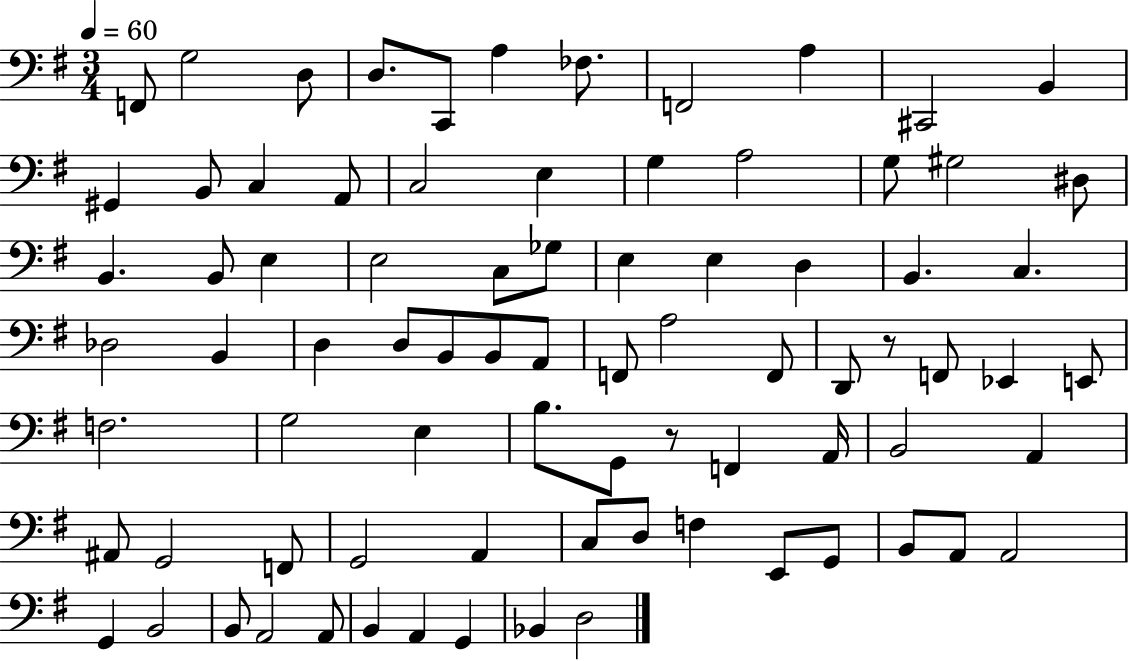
{
  \clef bass
  \numericTimeSignature
  \time 3/4
  \key g \major
  \tempo 4 = 60
  f,8 g2 d8 | d8. c,8 a4 fes8. | f,2 a4 | cis,2 b,4 | \break gis,4 b,8 c4 a,8 | c2 e4 | g4 a2 | g8 gis2 dis8 | \break b,4. b,8 e4 | e2 c8 ges8 | e4 e4 d4 | b,4. c4. | \break des2 b,4 | d4 d8 b,8 b,8 a,8 | f,8 a2 f,8 | d,8 r8 f,8 ees,4 e,8 | \break f2. | g2 e4 | b8. g,8 r8 f,4 a,16 | b,2 a,4 | \break ais,8 g,2 f,8 | g,2 a,4 | c8 d8 f4 e,8 g,8 | b,8 a,8 a,2 | \break g,4 b,2 | b,8 a,2 a,8 | b,4 a,4 g,4 | bes,4 d2 | \break \bar "|."
}